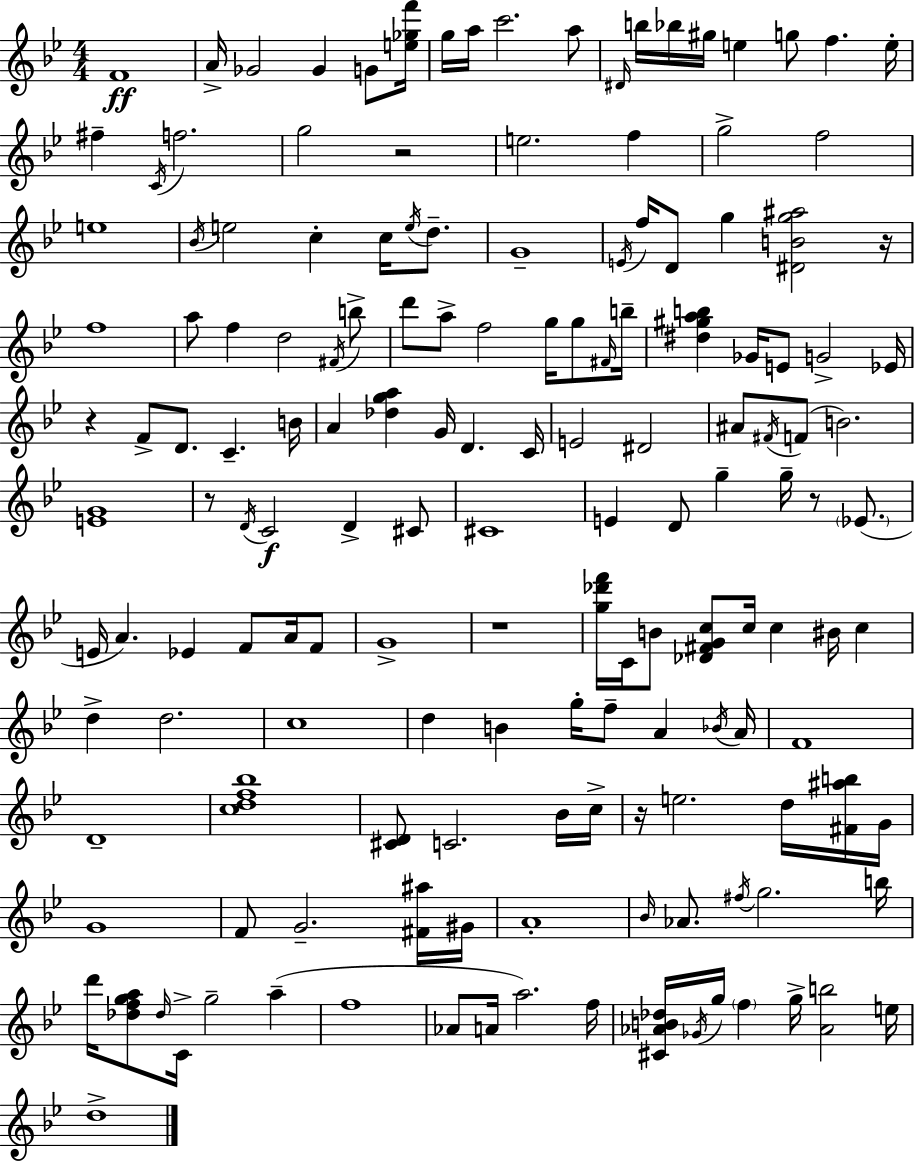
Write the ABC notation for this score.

X:1
T:
M:4/4
L:1/8
K:Bb
!ff!F8 | !accent!A/2 _G4 _G2 =G [=e_gf']/2 | g/2 a/2 c'6 a | {^D/2} =b/2 _b/2 ^g/2 =e2 =g f3 .=e/2 |
!tenuto!^f2 {/C/2} =f6 | g4 z4 | =e6 f2 | !accent!g4 f4 |
=e8 | {/B/2} =e4 .c2 c/2 {/=e/2} !tenuto!d3/2 | !tenuto!G8 | {/=E/2} f/2 D g2 [^D=Bg^a]4 z/2 |
f8 | a f2 d4 {/^F/2} !accent!=b | d' !accent!a f4 g/2 g {^F/2} !tenuto!=b/2 | [^d^ga=b]2 _G/2 =E !accent!=G4 _E/2 |
z2 !accent!F D3/2 !tenuto!C3 =B/2 | A2 [_dga]2 G/2 =D3 C/2 | =E4 ^D4 | ^A {/^F/2} (=F =B6) |
[=EG]8 | z {/D/2} !f!C4 !accent!D2 ^C | ^C8 | =E2 D !tenuto!g2 !tenuto!g/2 z (_E3/2 |
=E/2 A3) _E2 F A/2 F | !accent!G8 | z8 | [g_d'f']/2 C/2 =B [_D^FGc] c/2 c2 ^B/2 c2 |
!accent!d2 d6 | c8 | d2 =B2 .g/2 !tenuto!f A2 {/_B/2} A/2 | F8 |
!tenuto!D8 | [cdfb]8 | [^CD] =C6 B/2 !accent!=c/2 | z/2 =e6 d/2 [^F^a=b]/2 G/2 |
G8 | F !tenuto!G6 [^F^a]/2 ^G/2 | .A8 | {B/2} _A3/2 {/^f/2} g6 =b/2 |
d'/2 [_dfga] {_d/2} !accent!C/2 !tenuto!g4 (!tenuto!a2 | f8 | _A =A/2 =a6) f/2 | [^C_A=B_d]/2 {/_G/2} =g/2 f2 !accent!=g/2 [_A=b]4 =e/2 |
!accent!d8 |]